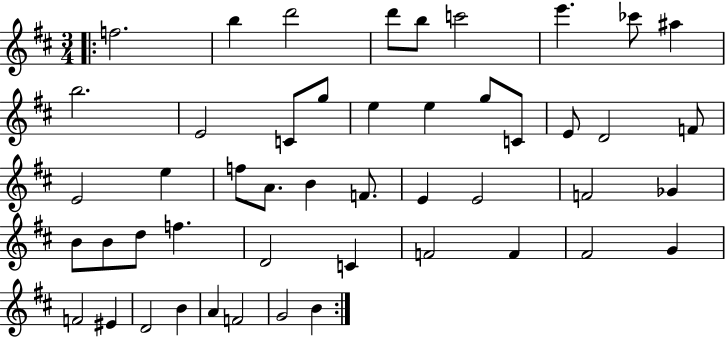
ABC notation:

X:1
T:
M:3/4
L:1/8
K:D
|: =f6 | b2 d'4 | d' b =c'4 | e'3 _c' ^a2 |
b6 | E4 =C g | e2 e2 g =C | E D4 =F |
E4 e2 | =f A3/2 B2 =F3/2 | E2 E4 | =F4 _G2 |
B B d =f3 | D4 =C2 | =F4 =F2 | F4 G2 |
=F4 ^E2 | D4 B2 | A2 =F4 | G4 B2 :|